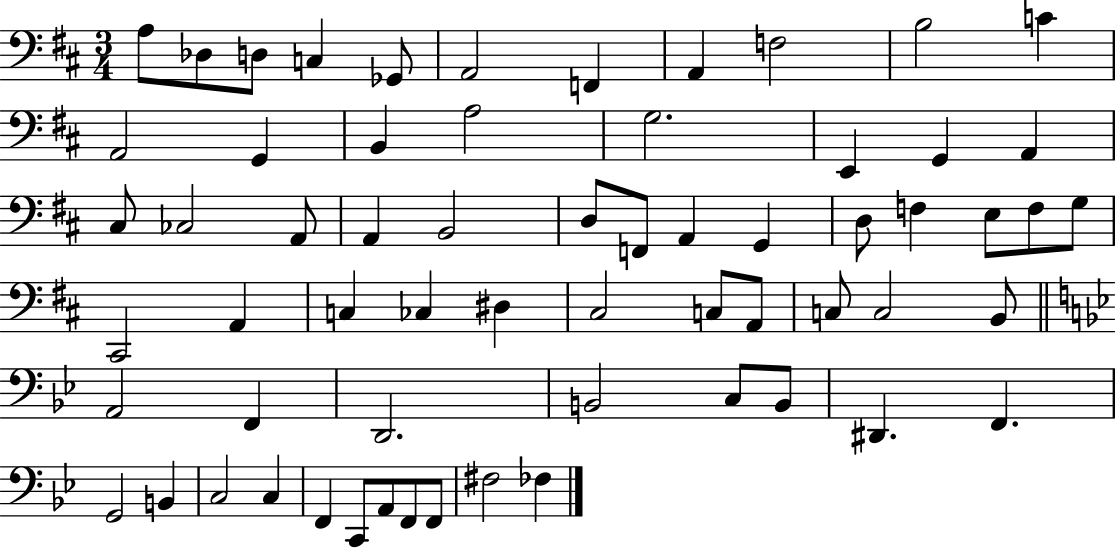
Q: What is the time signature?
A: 3/4